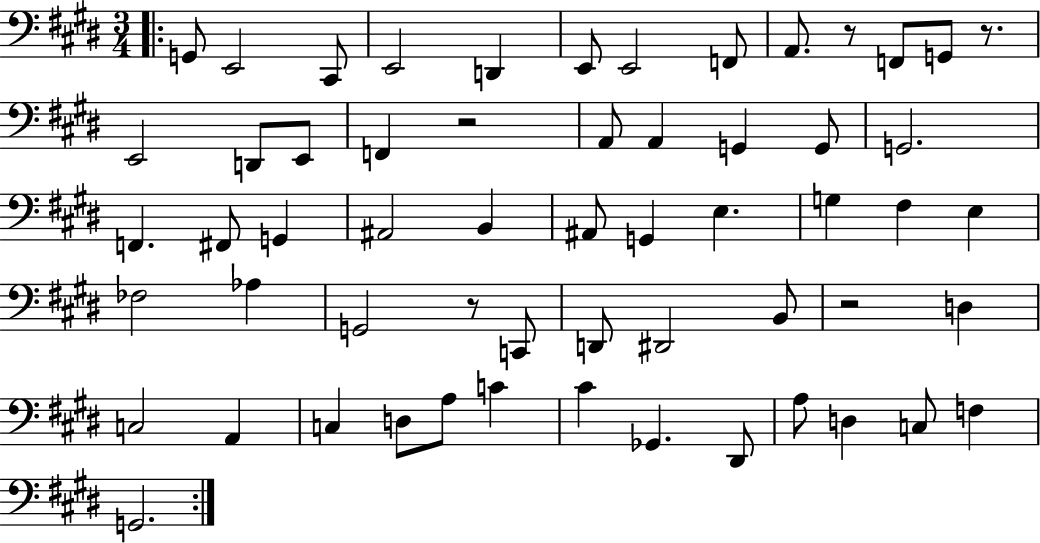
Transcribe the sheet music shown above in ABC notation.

X:1
T:
M:3/4
L:1/8
K:E clef=bass
|: =G,, E,,4 C,, | E,,4 =D,,2 | E,, E,,4 =F,, | A,,3/2 z =F,, =G,, z3/2 |
E,,4 =D,, E,, | =F,,2 z4 | A,, A,,2 =G,,2 =G,, | =G,,6 |
=F,,3 ^F,, =G,,2 | ^A,,4 B,,2 | ^A,, =G,,2 E,3 | =G,2 F,2 E,2 |
_F,4 _A,2 | =G,,4 z =C,, | =D,, ^D,,4 B,, | z4 =D,2 |
=C,4 A,,2 | =C,2 =D, A, =C2 | C2 _G,,3 D,, | A, =D,2 =C, =F,2 |
=G,,6 :|